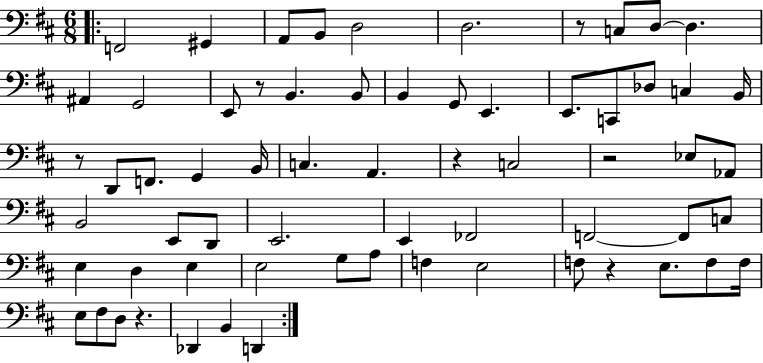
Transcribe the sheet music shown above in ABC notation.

X:1
T:
M:6/8
L:1/8
K:D clef=bass
|: =F,,4 ^G,,2 | A,, B,, D,4 | D,6 | z =C, D,- D,3 |
^A,,2 G,,4 | E,, z B,,3 B,, | B,,2 G,, E,,3 | E,,3/2 =C,, _D, =C,2 B,,/2 |
z D,, =F,,3/2 G,,2 B,,/2 | =C,3 A,,3 | z2 =C,4 | z4 _E, _A,, |
B,,4 E,, D,, | E,,6 | E,,2 _F,,4 | =F,,4- =F,, =C, |
E,2 D,2 E,2 | E,4 G, A, | =F,2 E,4 | =F, z2 E,3/2 =F, =F,/2 |
E, F, D, z3 | _D,,2 B,,2 =D,,2 :|